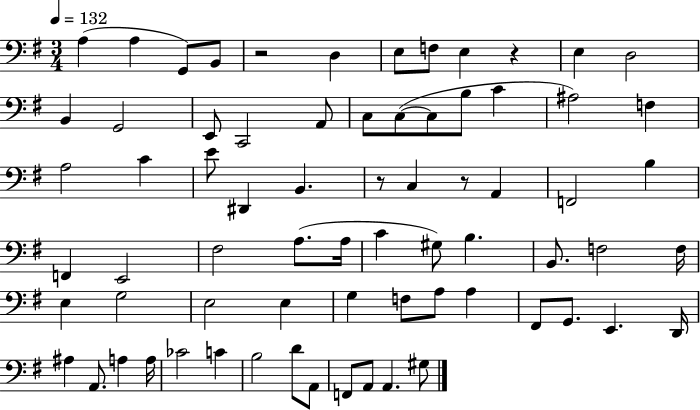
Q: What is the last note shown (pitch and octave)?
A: G#3